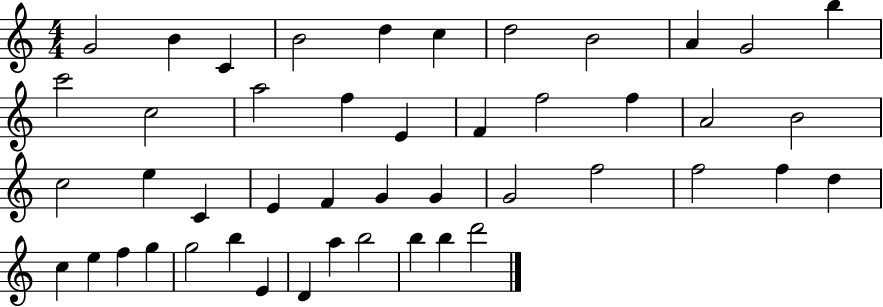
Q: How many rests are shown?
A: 0